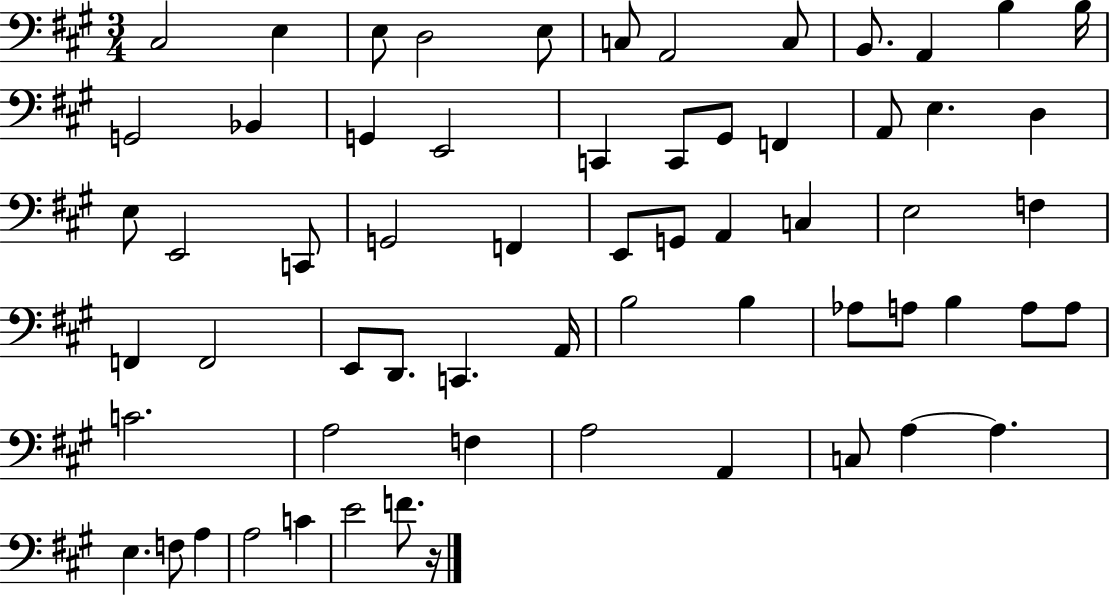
C#3/h E3/q E3/e D3/h E3/e C3/e A2/h C3/e B2/e. A2/q B3/q B3/s G2/h Bb2/q G2/q E2/h C2/q C2/e G#2/e F2/q A2/e E3/q. D3/q E3/e E2/h C2/e G2/h F2/q E2/e G2/e A2/q C3/q E3/h F3/q F2/q F2/h E2/e D2/e. C2/q. A2/s B3/h B3/q Ab3/e A3/e B3/q A3/e A3/e C4/h. A3/h F3/q A3/h A2/q C3/e A3/q A3/q. E3/q. F3/e A3/q A3/h C4/q E4/h F4/e. R/s